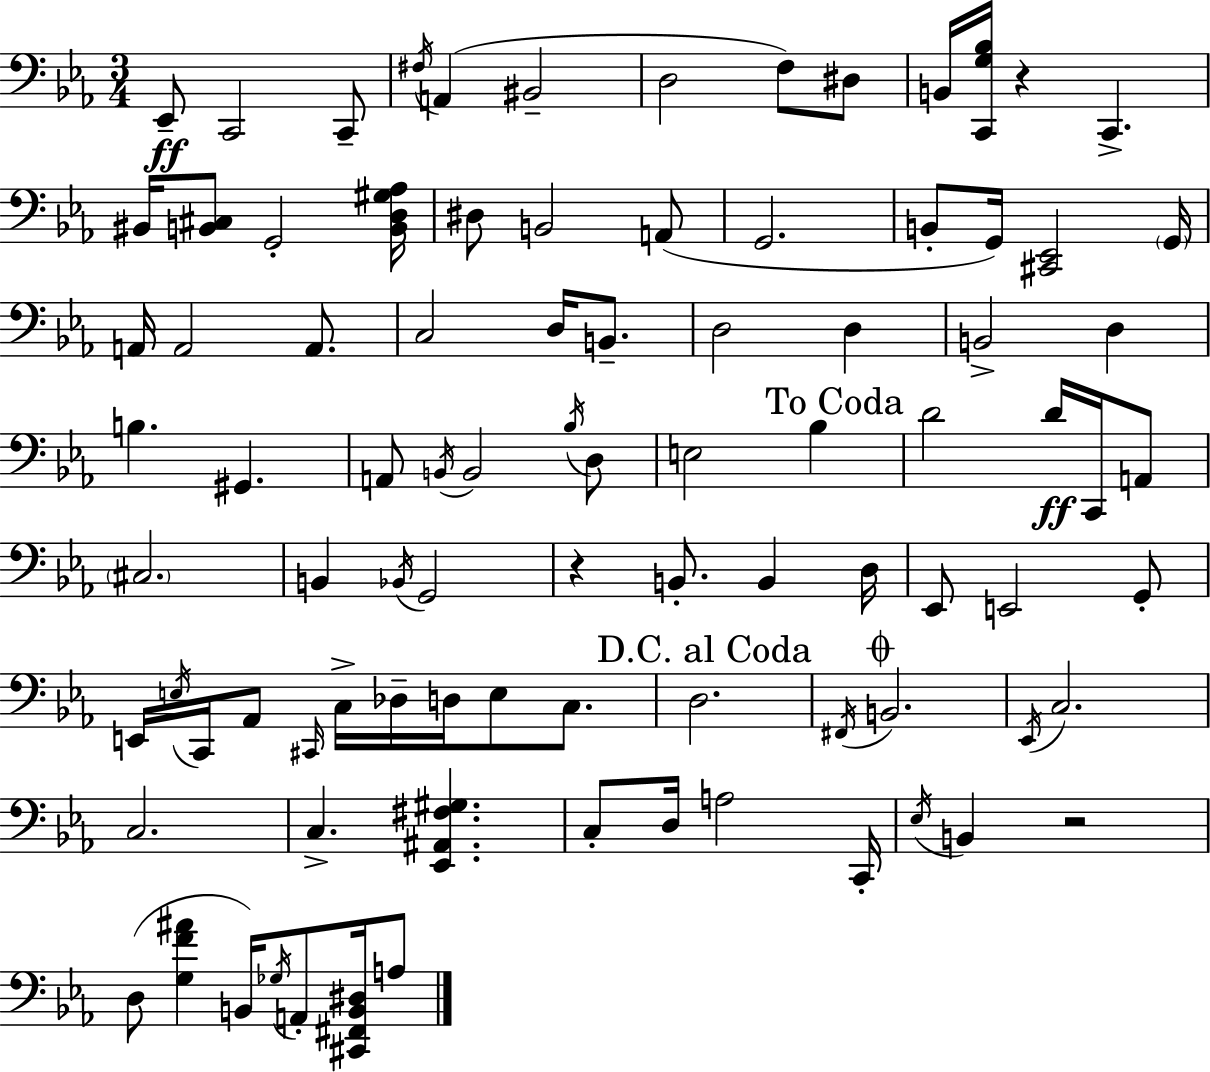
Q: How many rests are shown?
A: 3